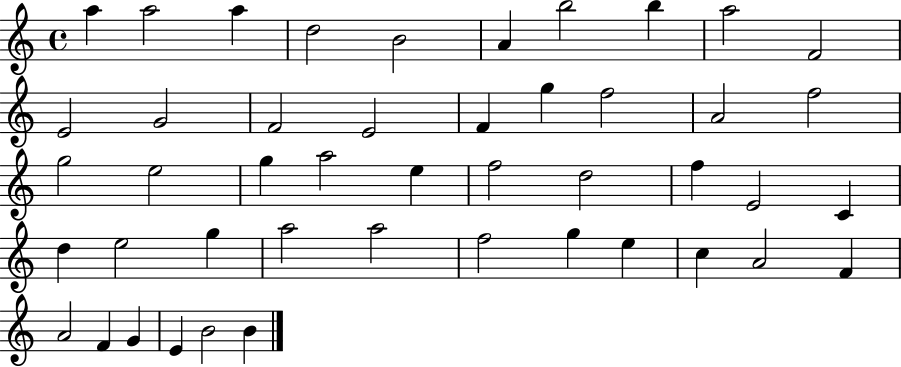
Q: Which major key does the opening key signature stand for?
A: C major